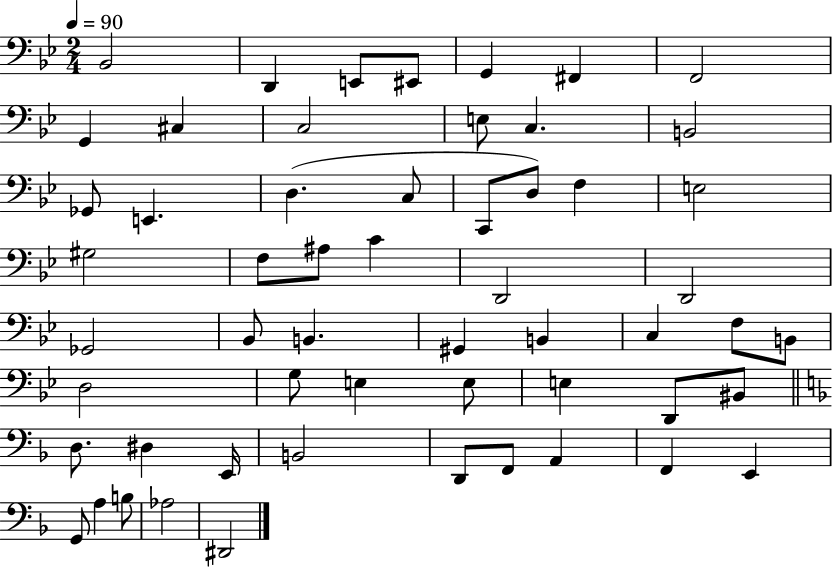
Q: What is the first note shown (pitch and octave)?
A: Bb2